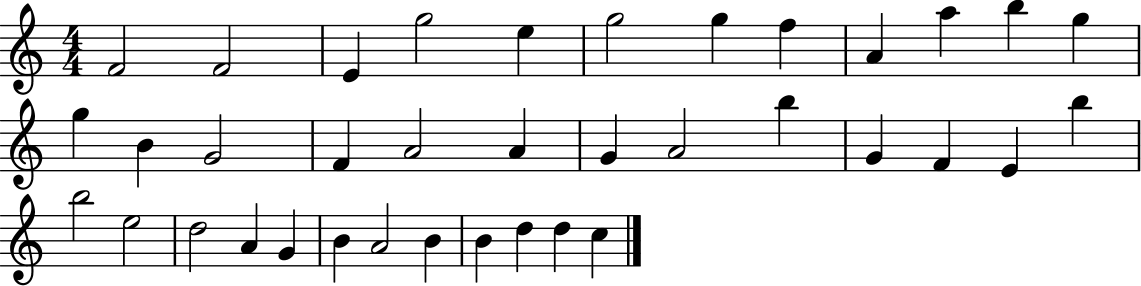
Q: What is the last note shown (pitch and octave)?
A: C5